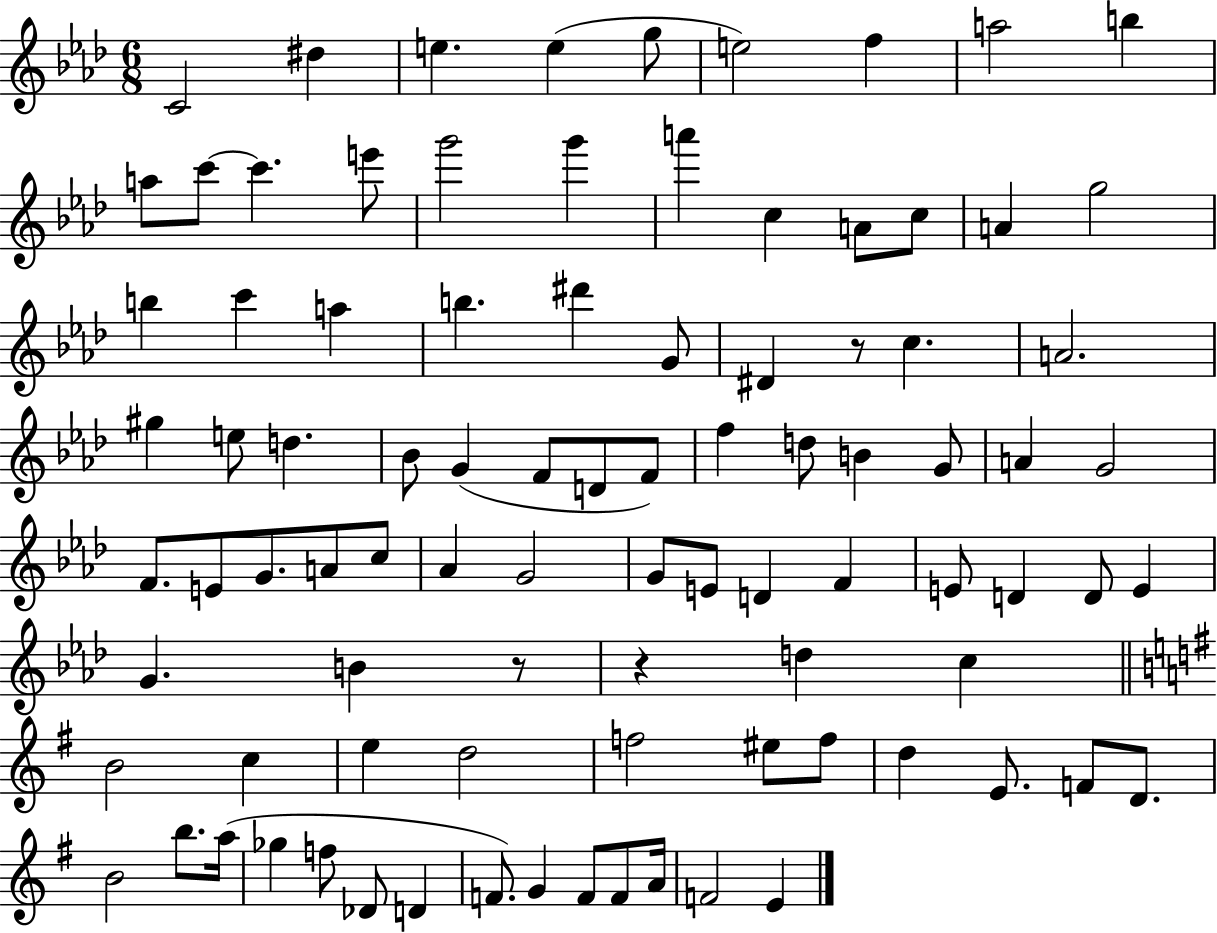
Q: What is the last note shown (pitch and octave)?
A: E4